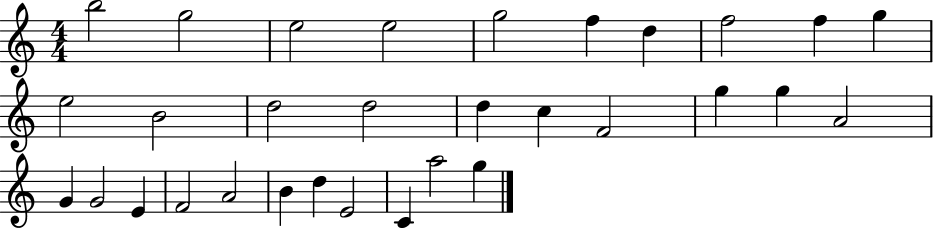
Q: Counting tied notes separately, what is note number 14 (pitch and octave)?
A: D5